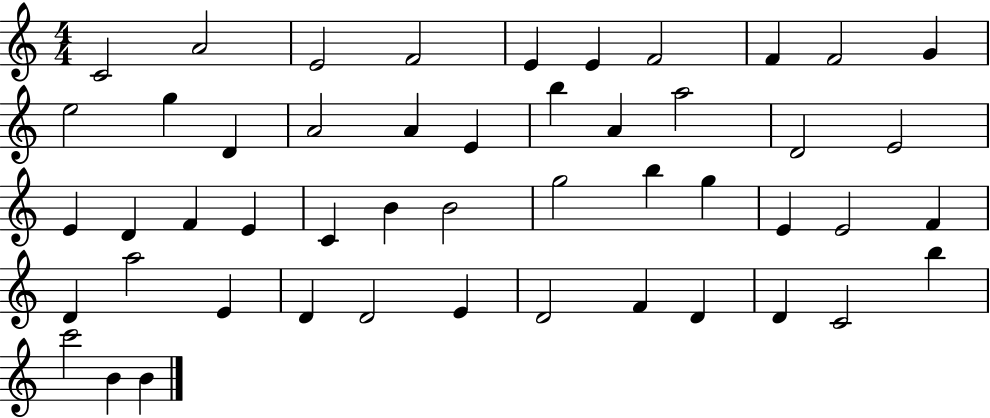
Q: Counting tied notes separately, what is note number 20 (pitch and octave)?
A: D4